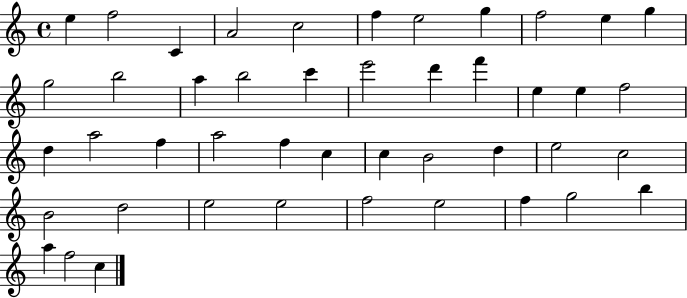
E5/q F5/h C4/q A4/h C5/h F5/q E5/h G5/q F5/h E5/q G5/q G5/h B5/h A5/q B5/h C6/q E6/h D6/q F6/q E5/q E5/q F5/h D5/q A5/h F5/q A5/h F5/q C5/q C5/q B4/h D5/q E5/h C5/h B4/h D5/h E5/h E5/h F5/h E5/h F5/q G5/h B5/q A5/q F5/h C5/q